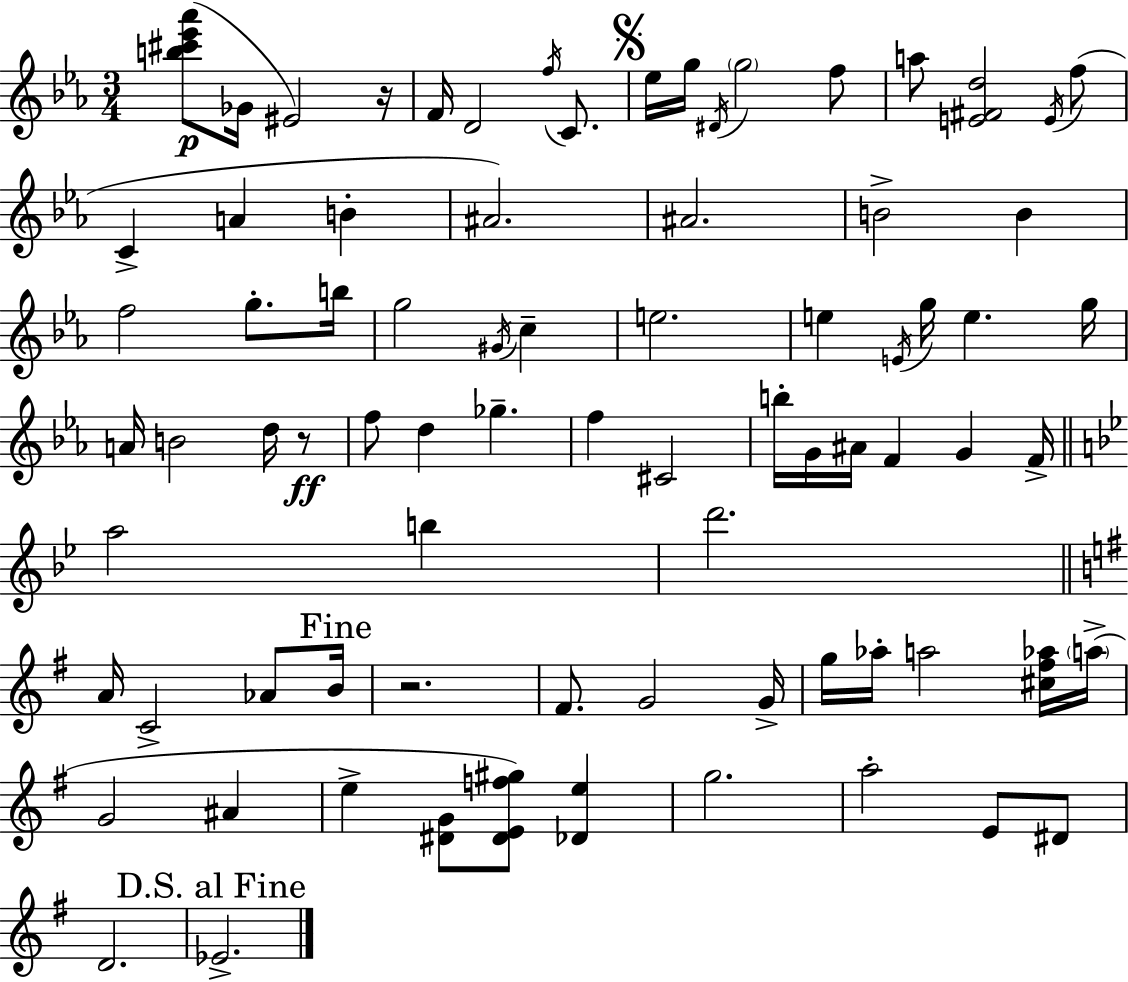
{
  \clef treble
  \numericTimeSignature
  \time 3/4
  \key ees \major
  <b'' cis''' ees''' aes'''>8(\p ges'16 eis'2) r16 | f'16 d'2 \acciaccatura { f''16 } c'8. | \mark \markup { \musicglyph "scripts.segno" } ees''16 g''16 \acciaccatura { dis'16 } \parenthesize g''2 f''8 | a''8 <e' fis' d''>2 \acciaccatura { e'16 } f''8( | \break c'4-> a'4 b'4-. | ais'2.) | ais'2. | b'2-> b'4 | \break f''2 g''8.-. b''16 | g''2 \acciaccatura { gis'16 } c''4-- | e''2. | e''4 \acciaccatura { e'16 } g''16 e''4. g''16 | \break a'16 b'2 d''16 r8\ff | f''8 d''4 ges''4.-- | f''4 cis'2 | b''16-. g'16 ais'16 f'4 g'4 f'16-> | \break \bar "||" \break \key g \minor a''2 b''4 | d'''2. | \bar "||" \break \key g \major a'16 c'2-> aes'8 b'16 | \once \override Score.RehearsalMark.break-visibility = #begin-of-line-invisible \once \override Score.RehearsalMark.self-alignment-X = #RIGHT \mark "Fine" r2. | fis'8. g'2 g'16-> | g''16 aes''16-. a''2 <cis'' fis'' aes''>16 \parenthesize a''16->( | \break g'2 ais'4 | e''4-> <dis' g'>8 <dis' e' f'' gis''>8) <des' e''>4 | g''2. | a''2-. e'8 dis'8 | \break d'2. | ees'2.-> | \once \override Score.RehearsalMark.break-visibility = #begin-of-line-invisible \once \override Score.RehearsalMark.self-alignment-X = #RIGHT \mark "D.S. al Fine" \bar "|."
}